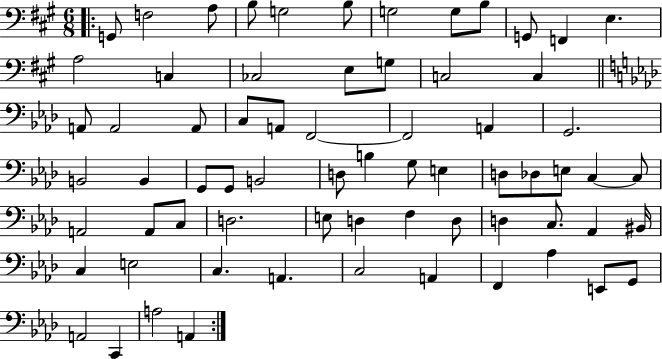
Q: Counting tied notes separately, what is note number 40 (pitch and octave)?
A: E3